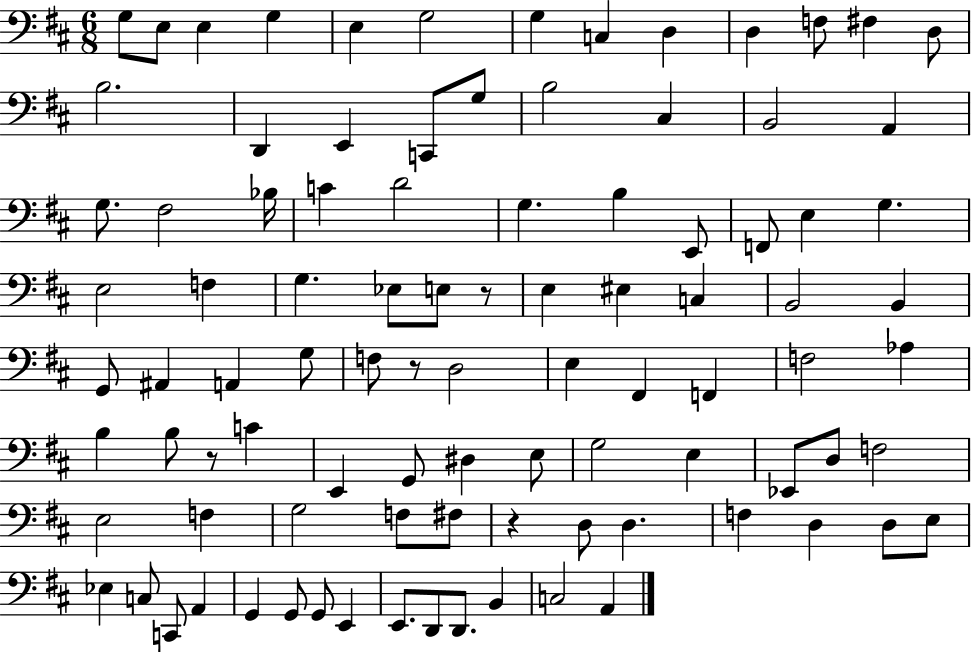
{
  \clef bass
  \numericTimeSignature
  \time 6/8
  \key d \major
  g8 e8 e4 g4 | e4 g2 | g4 c4 d4 | d4 f8 fis4 d8 | \break b2. | d,4 e,4 c,8 g8 | b2 cis4 | b,2 a,4 | \break g8. fis2 bes16 | c'4 d'2 | g4. b4 e,8 | f,8 e4 g4. | \break e2 f4 | g4. ees8 e8 r8 | e4 eis4 c4 | b,2 b,4 | \break g,8 ais,4 a,4 g8 | f8 r8 d2 | e4 fis,4 f,4 | f2 aes4 | \break b4 b8 r8 c'4 | e,4 g,8 dis4 e8 | g2 e4 | ees,8 d8 f2 | \break e2 f4 | g2 f8 fis8 | r4 d8 d4. | f4 d4 d8 e8 | \break ees4 c8 c,8 a,4 | g,4 g,8 g,8 e,4 | e,8. d,8 d,8. b,4 | c2 a,4 | \break \bar "|."
}